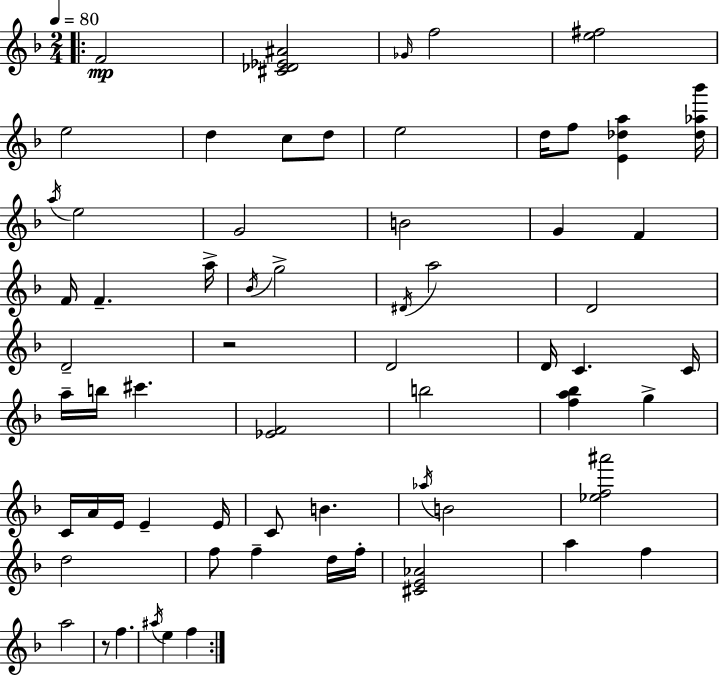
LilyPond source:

{
  \clef treble
  \numericTimeSignature
  \time 2/4
  \key d \minor
  \tempo 4 = 80
  \repeat volta 2 { \bar ".|:" f'2\mp | <cis' des' ees' ais'>2 | \grace { ges'16 } f''2 | <e'' fis''>2 | \break e''2 | d''4 c''8 d''8 | e''2 | d''16 f''8 <e' des'' a''>4 <des'' aes'' bes'''>16 | \break \acciaccatura { a''16 } e''2 | g'2 | b'2 | g'4 f'4 | \break f'16 f'4.-- a''16-> | \acciaccatura { bes'16 } g''2-> | \acciaccatura { dis'16 } a''2 | d'2 | \break d'2-- | r2 | d'2 | d'16 c'4. c'16 | \break a''16-- b''16 cis'''4. | <ees' f'>2 | b''2 | <f'' a'' bes''>4 g''4-> | \break c'16 a'16 e'16 e'4-- e'16 | c'8 b'4. | \acciaccatura { aes''16 } b'2 | <ees'' f'' ais'''>2 | \break d''2 | f''8 f''4-- d''16 f''16-. | <cis' e' aes'>2 | a''4 f''4 | \break a''2 | r8 f''4. | \acciaccatura { ais''16 } e''4 f''4 | }
}